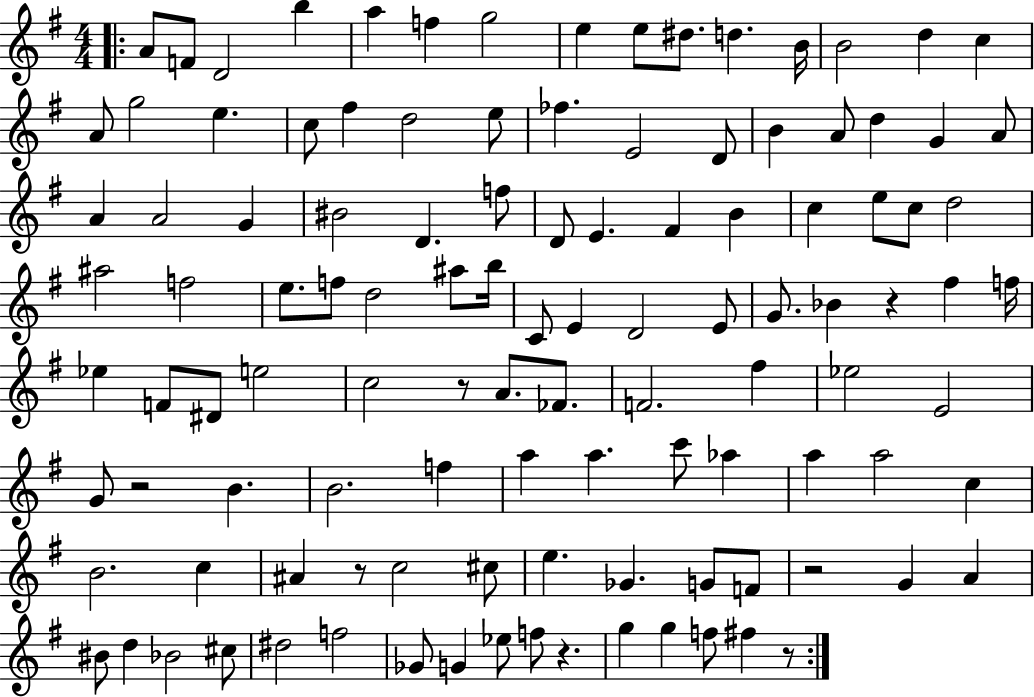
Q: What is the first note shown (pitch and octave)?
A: A4